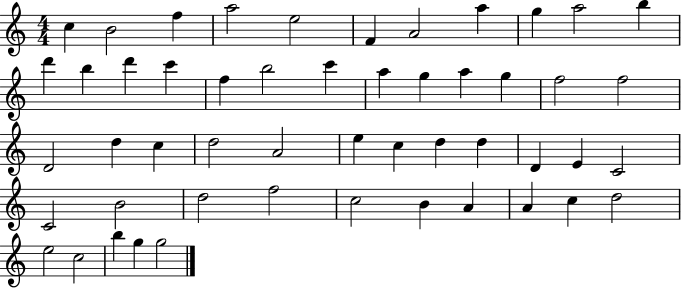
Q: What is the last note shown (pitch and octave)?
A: G5